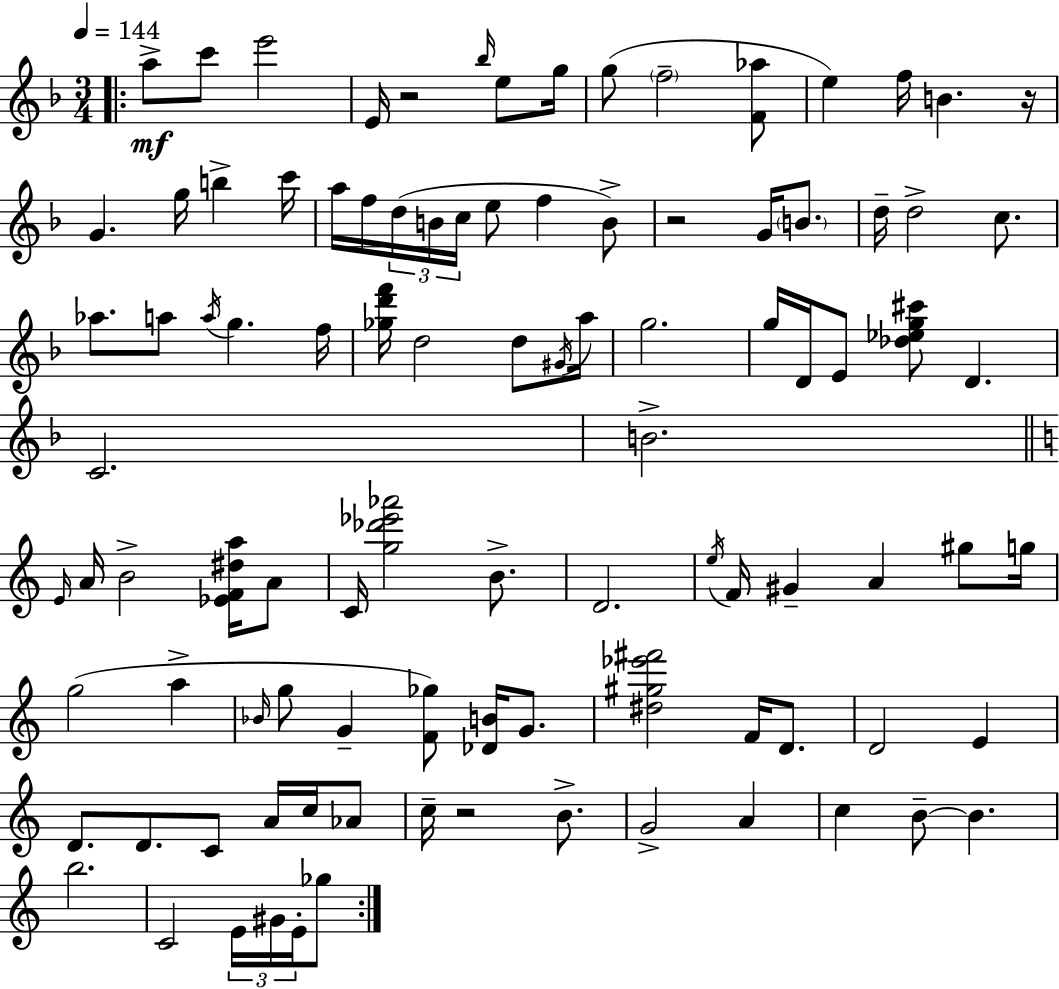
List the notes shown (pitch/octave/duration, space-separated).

A5/e C6/e E6/h E4/s R/h {Bb5/s} E5/e G5/s G5/e F5/h [F4,Ab5]/e E5/q F5/s B4/q. R/s G4/q. G5/s B5/q C6/s A5/s F5/s 3(D5/s B4/s C5/s) E5/e F5/q B4/e R/h G4/s B4/e. D5/s D5/h C5/e. Ab5/e. A5/e {A5/s} G5/q. F5/s [Gb5,D6,F6]/s D5/h D5/e {G#4/s} A5/s G5/h. G5/s D4/s E4/e [Db5,Eb5,G5,C#6]/e D4/q. C4/h. B4/h. {E4/s} A4/s B4/h [Eb4,F4,D#5,A5]/s A4/e C4/s [G5,Db6,Eb6,Ab6]/h B4/e. D4/h. {E5/s} F4/s G#4/q A4/q G#5/e G5/s G5/h A5/q {Bb4/s} G5/e G4/q [F4,Gb5]/e [Db4,B4]/s G4/e. [D#5,G#5,Eb6,F#6]/h F4/s D4/e. D4/h E4/q D4/e. D4/e. C4/e A4/s C5/s Ab4/e C5/s R/h B4/e. G4/h A4/q C5/q B4/e B4/q. B5/h. C4/h 3(E4/s G#4/s E4/s) Gb5/e